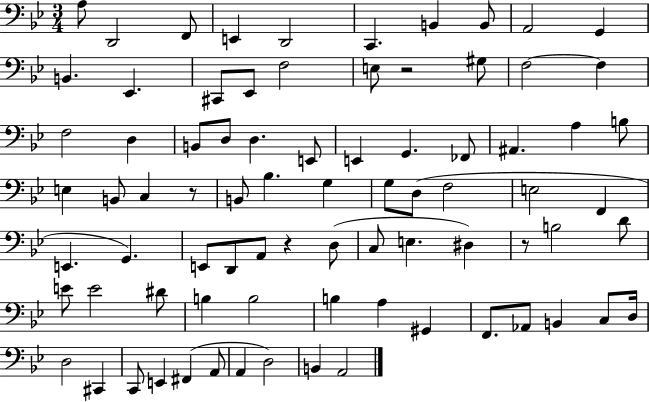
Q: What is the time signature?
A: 3/4